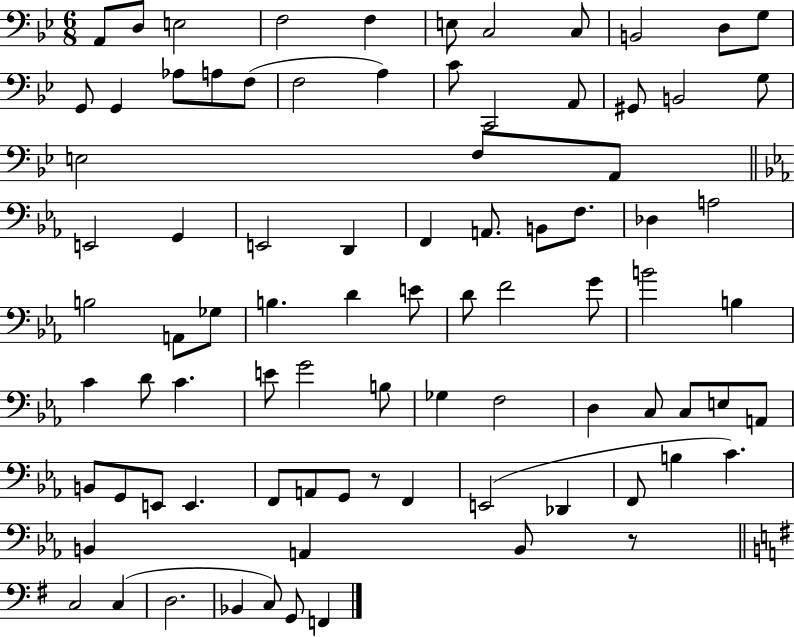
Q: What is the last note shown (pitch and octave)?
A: F2